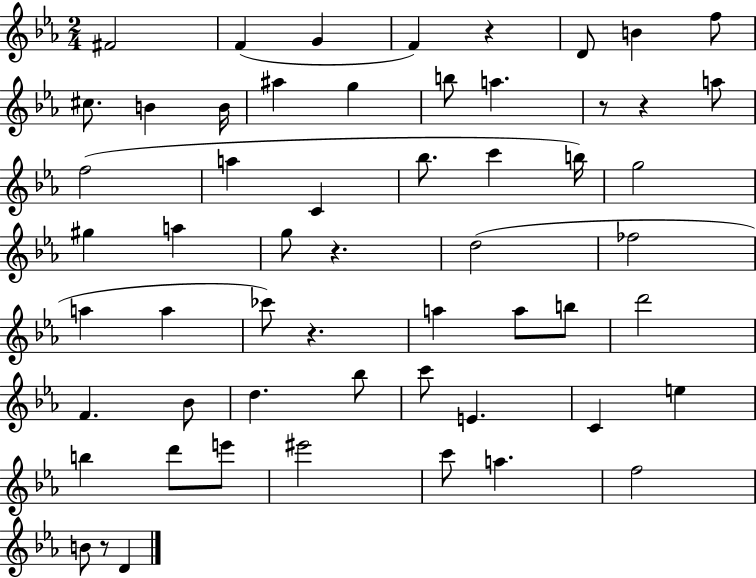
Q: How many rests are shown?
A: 6